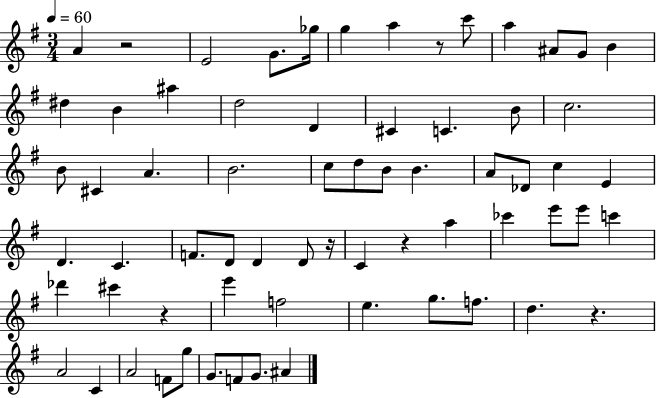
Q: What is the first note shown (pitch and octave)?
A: A4